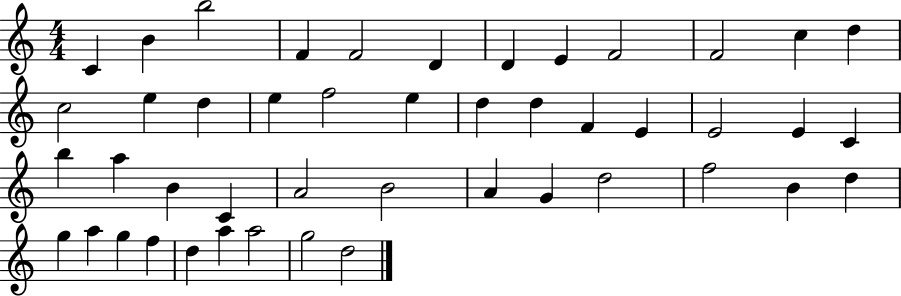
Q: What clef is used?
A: treble